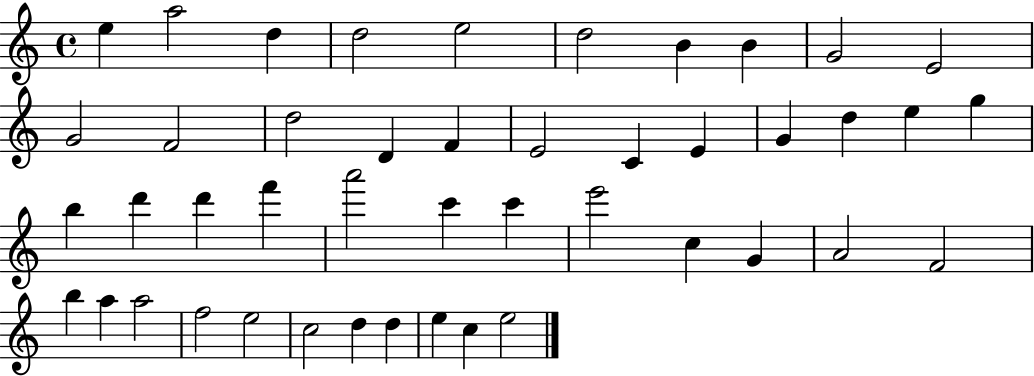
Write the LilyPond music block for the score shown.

{
  \clef treble
  \time 4/4
  \defaultTimeSignature
  \key c \major
  e''4 a''2 d''4 | d''2 e''2 | d''2 b'4 b'4 | g'2 e'2 | \break g'2 f'2 | d''2 d'4 f'4 | e'2 c'4 e'4 | g'4 d''4 e''4 g''4 | \break b''4 d'''4 d'''4 f'''4 | a'''2 c'''4 c'''4 | e'''2 c''4 g'4 | a'2 f'2 | \break b''4 a''4 a''2 | f''2 e''2 | c''2 d''4 d''4 | e''4 c''4 e''2 | \break \bar "|."
}